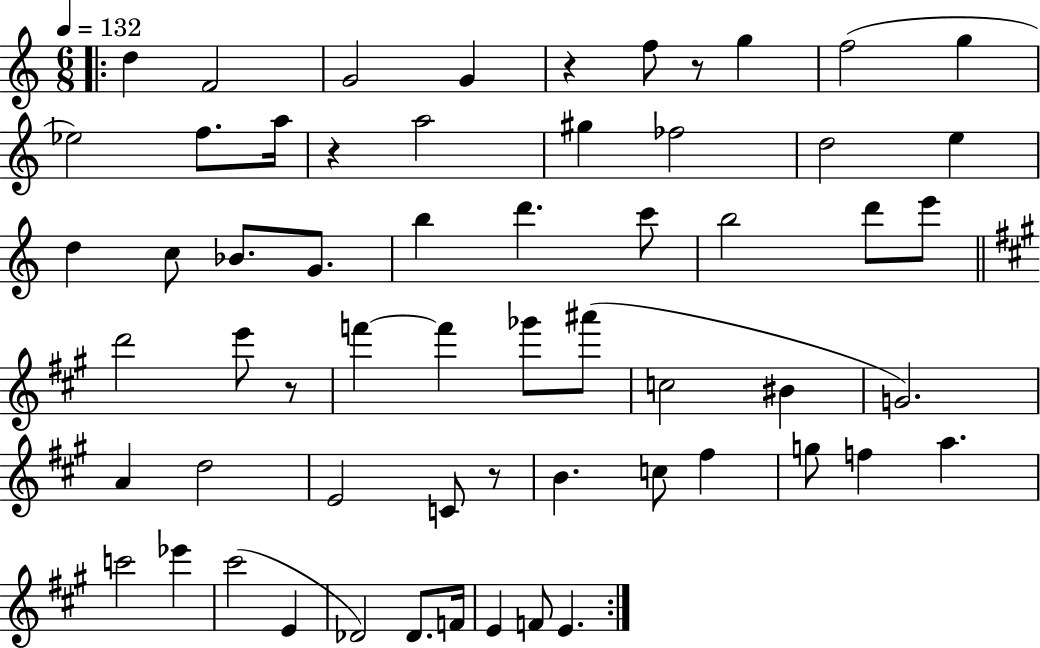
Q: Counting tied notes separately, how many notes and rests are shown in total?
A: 60